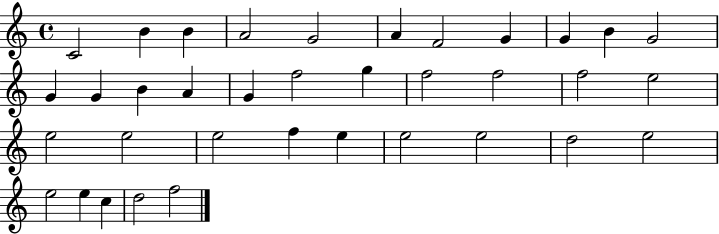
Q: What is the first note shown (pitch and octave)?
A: C4